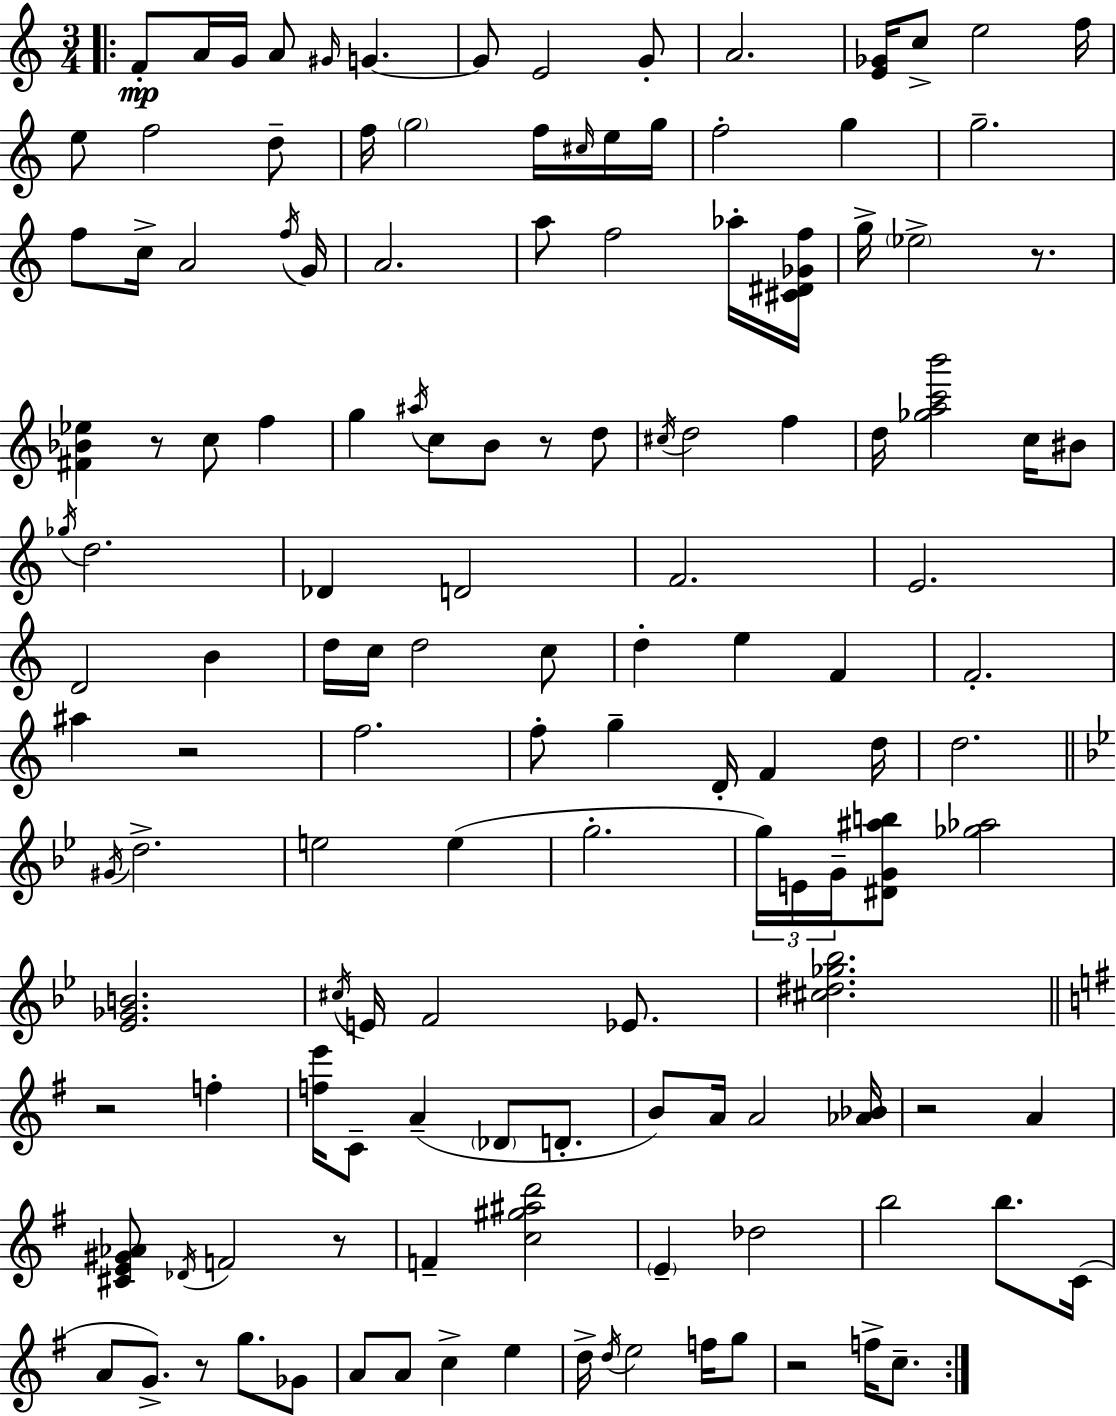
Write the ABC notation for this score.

X:1
T:
M:3/4
L:1/8
K:Am
|: !mp!.F A/2 G/2 A {^G/2} =G3- | G E4 .G | A6 | [E_G]/2 !accent!c e4 f/2 |
e f4 !tenuto!d | f/2 g4 f/2 {^c/2} e/2 g/2 | .f4 g2 | !tenuto!g6 |
f !accent!c/2 A4 {/f/2} G/2 | A6 | a f4 ._a/2 [^C^D_Gf]/2 | !accent!g/2 !accent!_e4 z3/2 |
[^F_B_e]2 z c =f2 | g2 {/^a/2} c B z d | {/^c/2} d4 f2 | d/2 [_gac'b']4 c/2 ^B |
{/_g/2} d6 | _D2 =D4 | F6 | E6 |
D4 B2 | d/2 c/2 d4 c | .d2 e2 F2 | .F6 |
^a2 z4 | f6 | .f !tenuto!g2 .D/2 F2 d/2 | d6 ||
K:Bb
{/^G/2} !accent!d6 | =e4 (=e2 | .g6 | (3g/2) =E/2 !tenuto!G/2 [^DG^a=b] [_g_a]4 |
[E_G=B]6 | {/^c/2} =E/2 F4 _E3/2 | [^c^d_gb]6 ||
K:G
z4 .=f2 | [=fe']/2 !tenuto!C (!tenuto!A2 _D .=D3/2 | B) A/2 A4 [_A_B]/2 | z4 A2 |
[^CE^G_A] {/_D/2} =F4 z | !tenuto!=F2 [c^g^ad']4 | !tenuto!E2 _d4 | b4 b3/2 (C/2 |
A !accent!G3/2) z g3/2 _G | A A !accent!c2 e2 | !accent!d/2 {/d/2} e4 =f/2 g | z4 !accent!=f/2 !tenuto!c3/2 :|